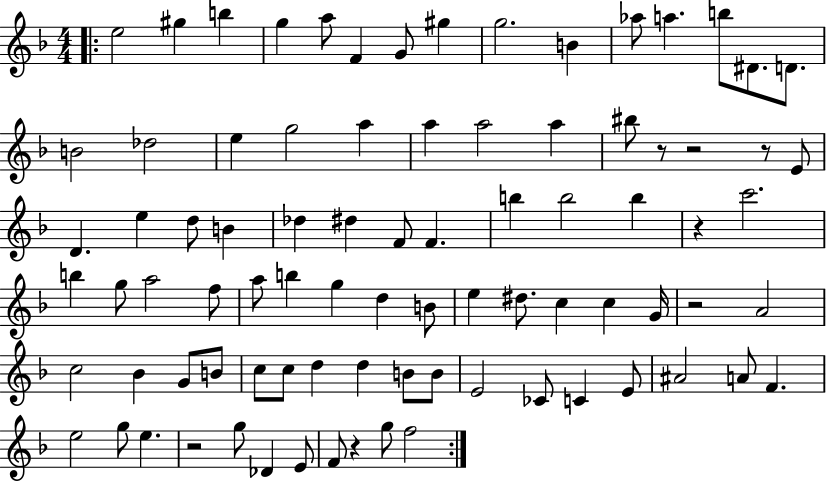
{
  \clef treble
  \numericTimeSignature
  \time 4/4
  \key f \major
  \repeat volta 2 { \bar ".|:" e''2 gis''4 b''4 | g''4 a''8 f'4 g'8 gis''4 | g''2. b'4 | aes''8 a''4. b''8 dis'8. d'8. | \break b'2 des''2 | e''4 g''2 a''4 | a''4 a''2 a''4 | bis''8 r8 r2 r8 e'8 | \break d'4. e''4 d''8 b'4 | des''4 dis''4 f'8 f'4. | b''4 b''2 b''4 | r4 c'''2. | \break b''4 g''8 a''2 f''8 | a''8 b''4 g''4 d''4 b'8 | e''4 dis''8. c''4 c''4 g'16 | r2 a'2 | \break c''2 bes'4 g'8 b'8 | c''8 c''8 d''4 d''4 b'8 b'8 | e'2 ces'8 c'4 e'8 | ais'2 a'8 f'4. | \break e''2 g''8 e''4. | r2 g''8 des'4 e'8 | f'8 r4 g''8 f''2 | }
}